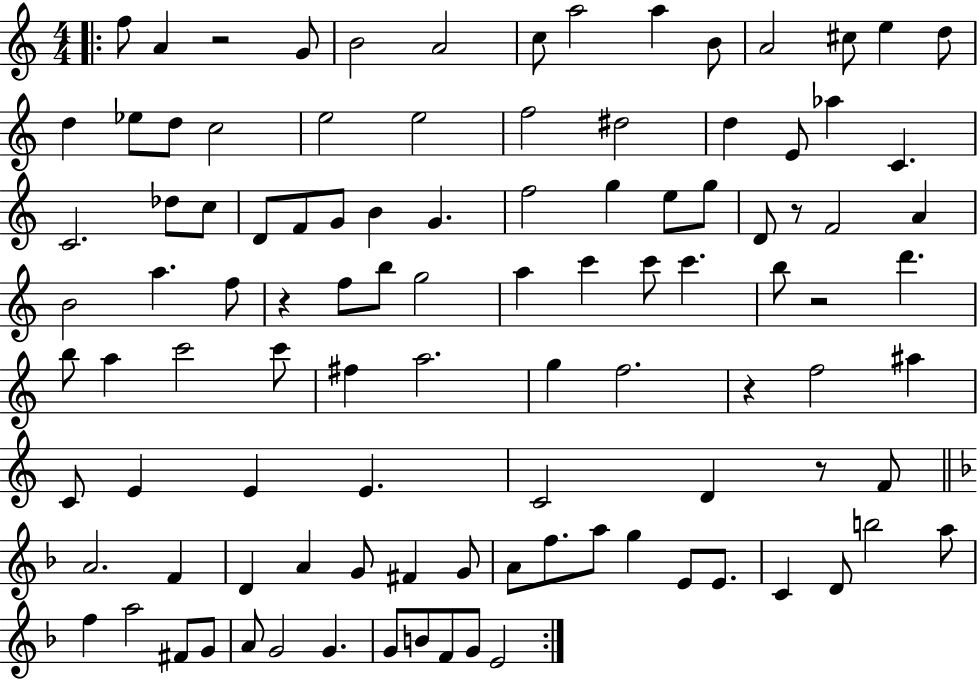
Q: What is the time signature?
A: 4/4